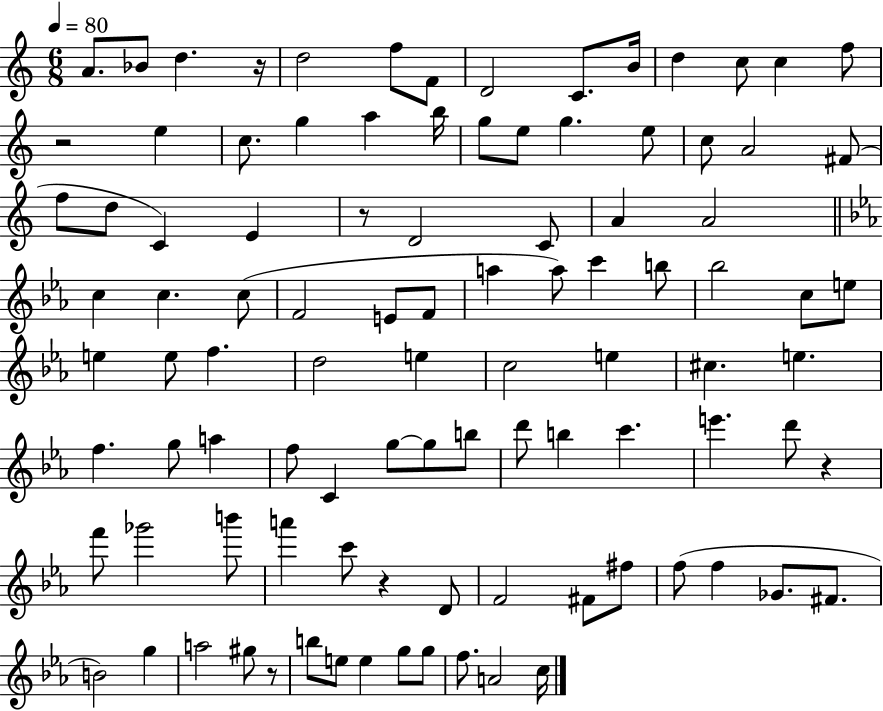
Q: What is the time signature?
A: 6/8